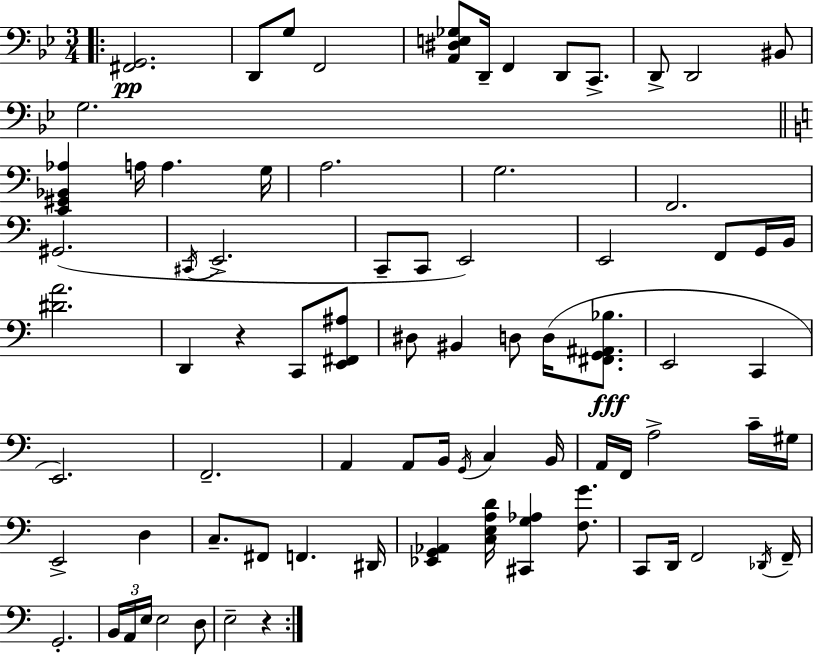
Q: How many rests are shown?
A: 2